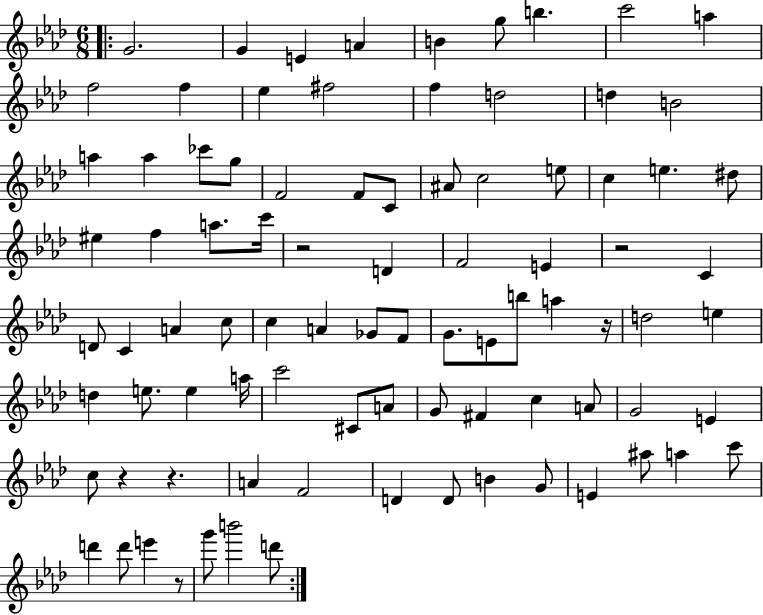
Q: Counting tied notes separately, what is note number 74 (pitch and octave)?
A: A#5